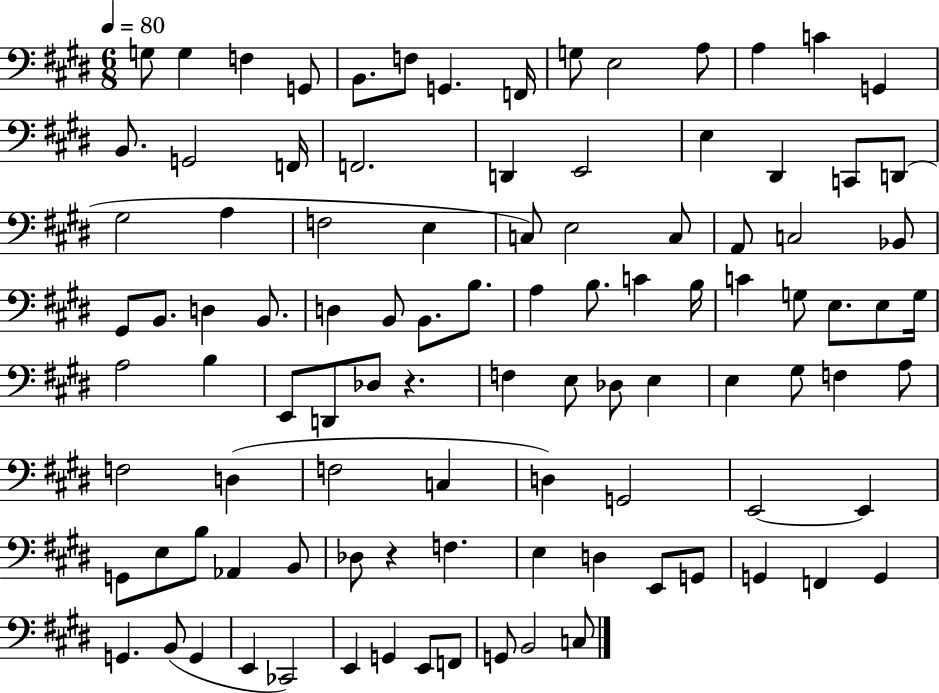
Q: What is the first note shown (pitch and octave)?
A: G3